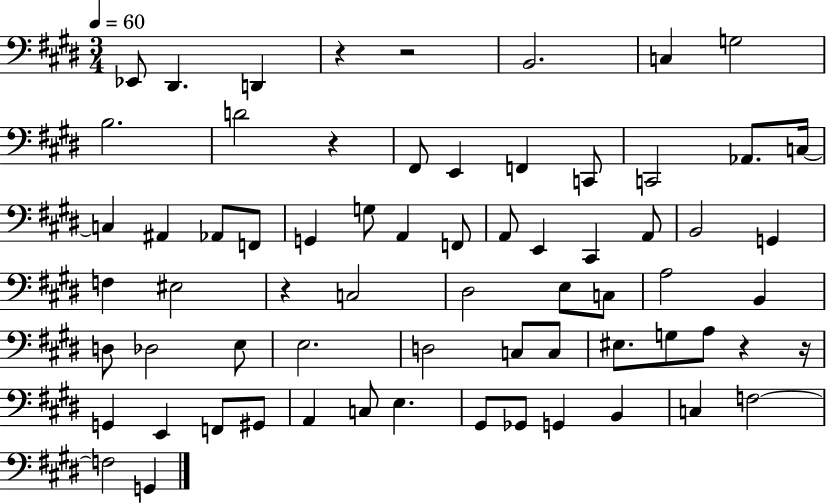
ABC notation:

X:1
T:
M:3/4
L:1/8
Q:1/4=60
K:E clef=bass
_E,, D,,3 =D,,2 | z2 z4 | B,,6 | =C,2 =G,4 |
B,6 | =D4 z2 | F,, E,,2 =F,,2 =C,, | =C,,4 _A,,3/2 =C,/2- |
=C,2 ^A,,2 _A,, =F,, | =G,,2 =G, A,,2 =F,, | A,, E,,2 C,,2 A,, | B,,4 =G,,2 |
=F,2 ^E,4 | z2 =C,4 | D,4 E, =C, | A,4 B,,2 |
=D, _D,4 E, | E,6 | =D,4 =C, =C, | ^E,3/2 =G, A, z2 z/2 |
=G,,2 E,,2 =F,, ^G,, | A,,2 =C, E,3 | G,, _G,, =G,,2 B,,2 | =C,2 =F,4- |
=F,4 =G,,2 |]